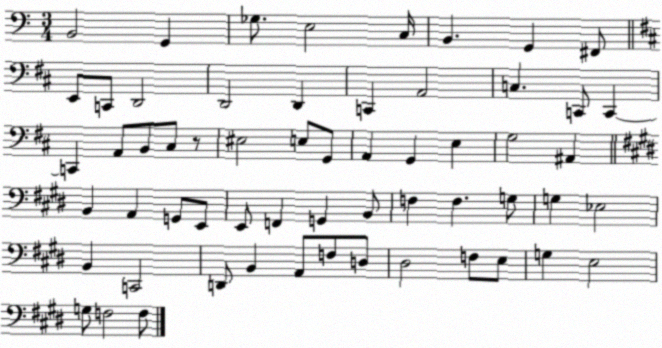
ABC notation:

X:1
T:
M:3/4
L:1/8
K:C clef=bass
B,,4 G,,2 | _G,3/2 E,4 C,/2 | B,,3 G,,2 ^F,, ||
K:Bm clef=bass
E,, =C,, D,,4 | D,,4 D,,2 | =C,,2 A,,4 | =C,3 =C,, =C,,2- |
=C,,2 A,, B,, ^C, z | ^E,4 =E, G,, | A,,2 G,,2 E,2 | G,4 ^A,,2 ||
K:E clef=bass
B,,2 A,,2 =G,, E,, | E,, =F,,2 =G,,2 B,, | =F,2 =F,3 =G, | =G,2 _E,4 |
B,,2 =C,,4 | =D,, B,,2 A,, =F, =D, | D,4 =F, E, | =G,2 E,4 |
=G, =F,4 =F, |]